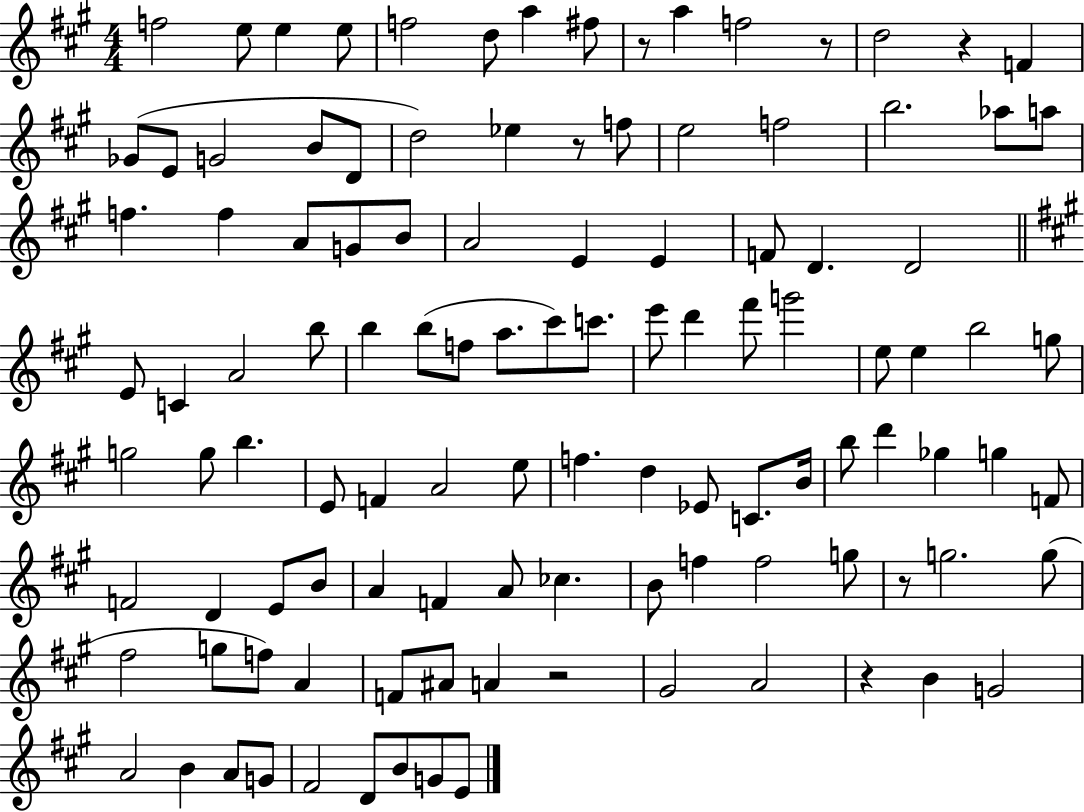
F5/h E5/e E5/q E5/e F5/h D5/e A5/q F#5/e R/e A5/q F5/h R/e D5/h R/q F4/q Gb4/e E4/e G4/h B4/e D4/e D5/h Eb5/q R/e F5/e E5/h F5/h B5/h. Ab5/e A5/e F5/q. F5/q A4/e G4/e B4/e A4/h E4/q E4/q F4/e D4/q. D4/h E4/e C4/q A4/h B5/e B5/q B5/e F5/e A5/e. C#6/e C6/e. E6/e D6/q F#6/e G6/h E5/e E5/q B5/h G5/e G5/h G5/e B5/q. E4/e F4/q A4/h E5/e F5/q. D5/q Eb4/e C4/e. B4/s B5/e D6/q Gb5/q G5/q F4/e F4/h D4/q E4/e B4/e A4/q F4/q A4/e Cb5/q. B4/e F5/q F5/h G5/e R/e G5/h. G5/e F#5/h G5/e F5/e A4/q F4/e A#4/e A4/q R/h G#4/h A4/h R/q B4/q G4/h A4/h B4/q A4/e G4/e F#4/h D4/e B4/e G4/e E4/e